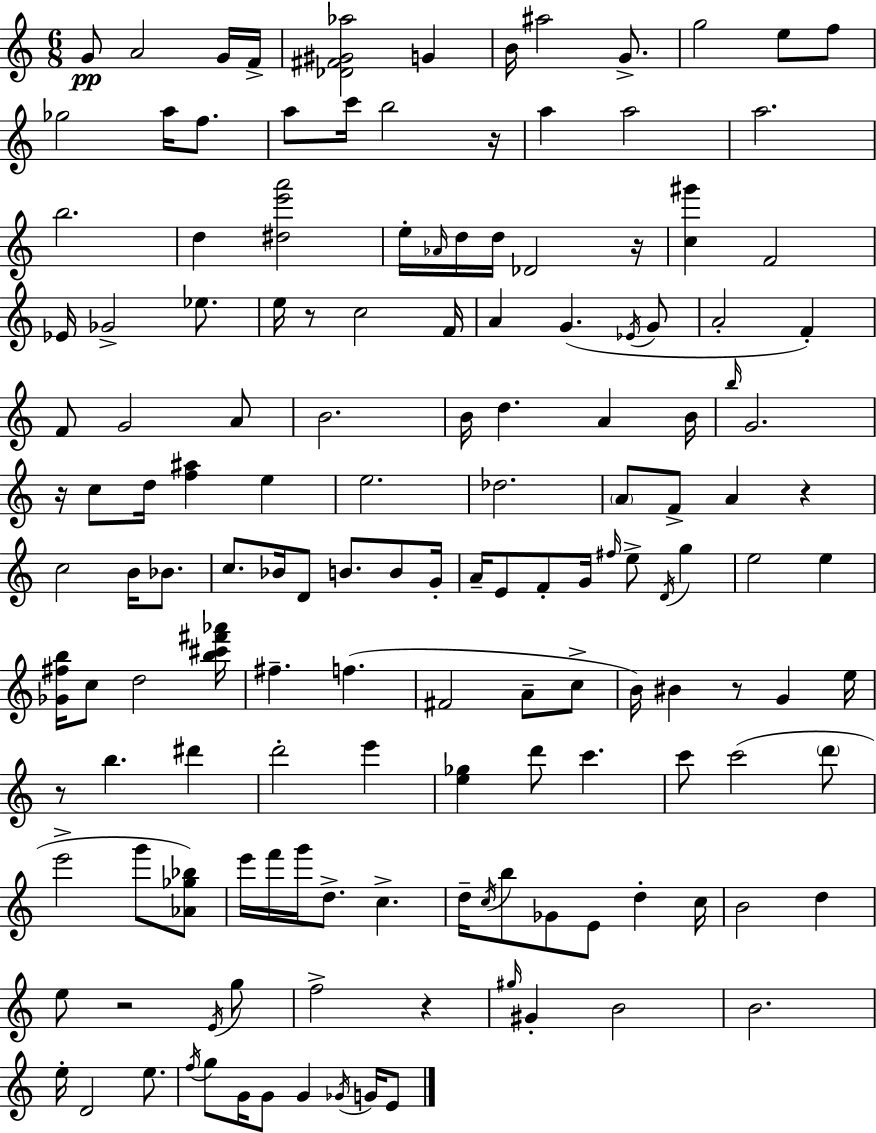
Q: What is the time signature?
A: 6/8